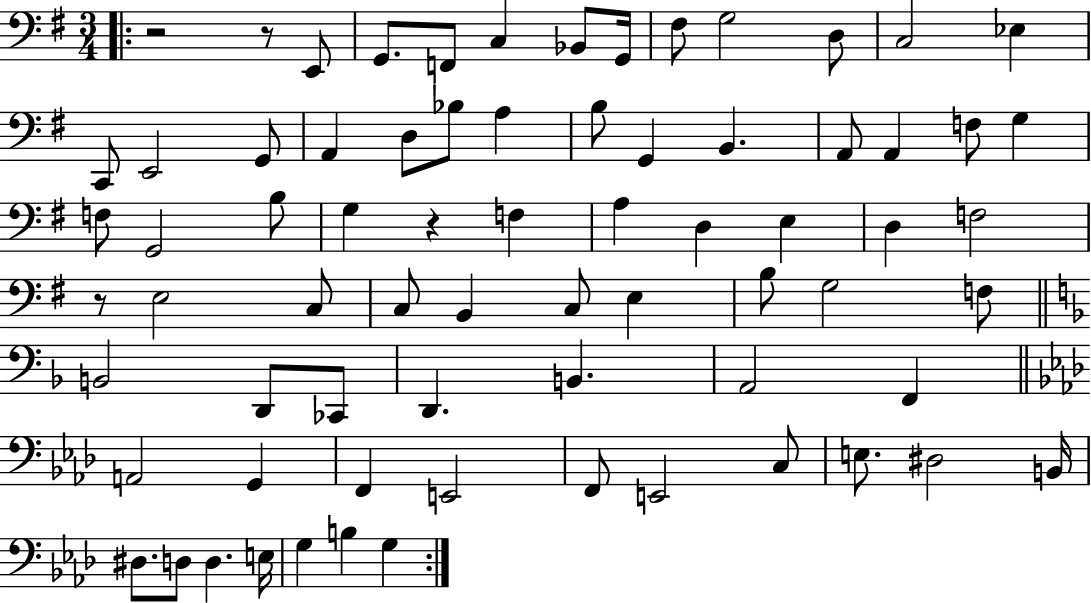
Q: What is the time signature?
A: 3/4